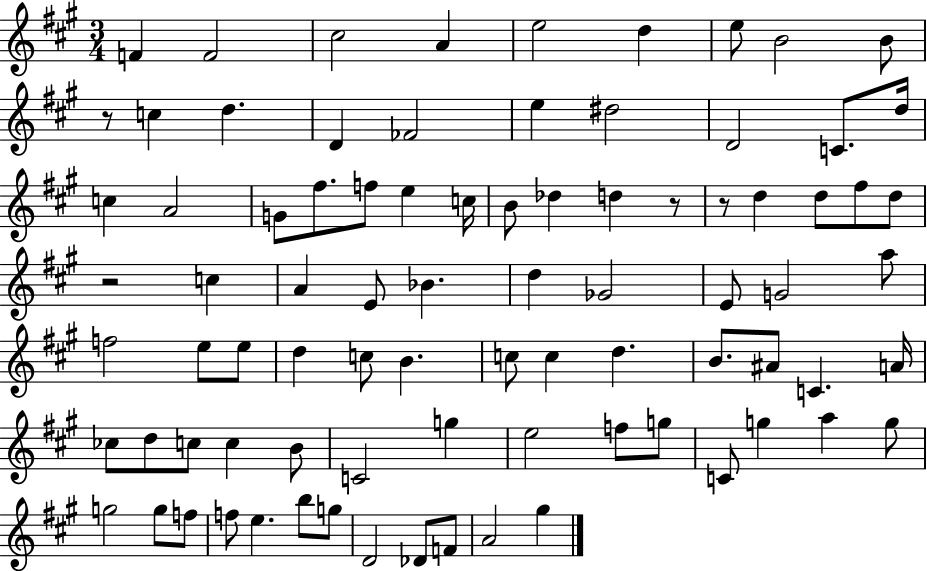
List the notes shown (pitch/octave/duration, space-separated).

F4/q F4/h C#5/h A4/q E5/h D5/q E5/e B4/h B4/e R/e C5/q D5/q. D4/q Fb4/h E5/q D#5/h D4/h C4/e. D5/s C5/q A4/h G4/e F#5/e. F5/e E5/q C5/s B4/e Db5/q D5/q R/e R/e D5/q D5/e F#5/e D5/e R/h C5/q A4/q E4/e Bb4/q. D5/q Gb4/h E4/e G4/h A5/e F5/h E5/e E5/e D5/q C5/e B4/q. C5/e C5/q D5/q. B4/e. A#4/e C4/q. A4/s Cb5/e D5/e C5/e C5/q B4/e C4/h G5/q E5/h F5/e G5/e C4/e G5/q A5/q G5/e G5/h G5/e F5/e F5/e E5/q. B5/e G5/e D4/h Db4/e F4/e A4/h G#5/q